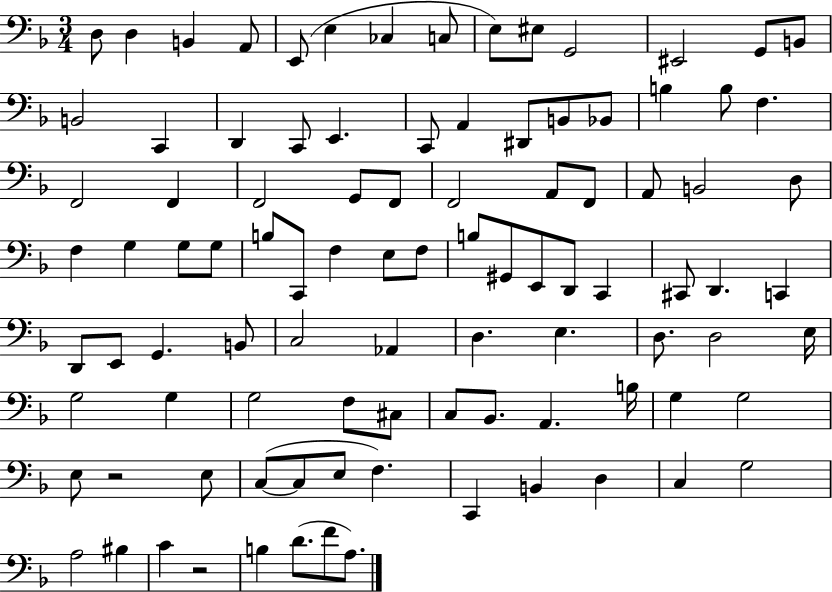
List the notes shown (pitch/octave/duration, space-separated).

D3/e D3/q B2/q A2/e E2/e E3/q Cb3/q C3/e E3/e E#3/e G2/h E#2/h G2/e B2/e B2/h C2/q D2/q C2/e E2/q. C2/e A2/q D#2/e B2/e Bb2/e B3/q B3/e F3/q. F2/h F2/q F2/h G2/e F2/e F2/h A2/e F2/e A2/e B2/h D3/e F3/q G3/q G3/e G3/e B3/e C2/e F3/q E3/e F3/e B3/e G#2/e E2/e D2/e C2/q C#2/e D2/q. C2/q D2/e E2/e G2/q. B2/e C3/h Ab2/q D3/q. E3/q. D3/e. D3/h E3/s G3/h G3/q G3/h F3/e C#3/e C3/e Bb2/e. A2/q. B3/s G3/q G3/h E3/e R/h E3/e C3/e C3/e E3/e F3/q. C2/q B2/q D3/q C3/q G3/h A3/h B#3/q C4/q R/h B3/q D4/e. F4/e A3/e.